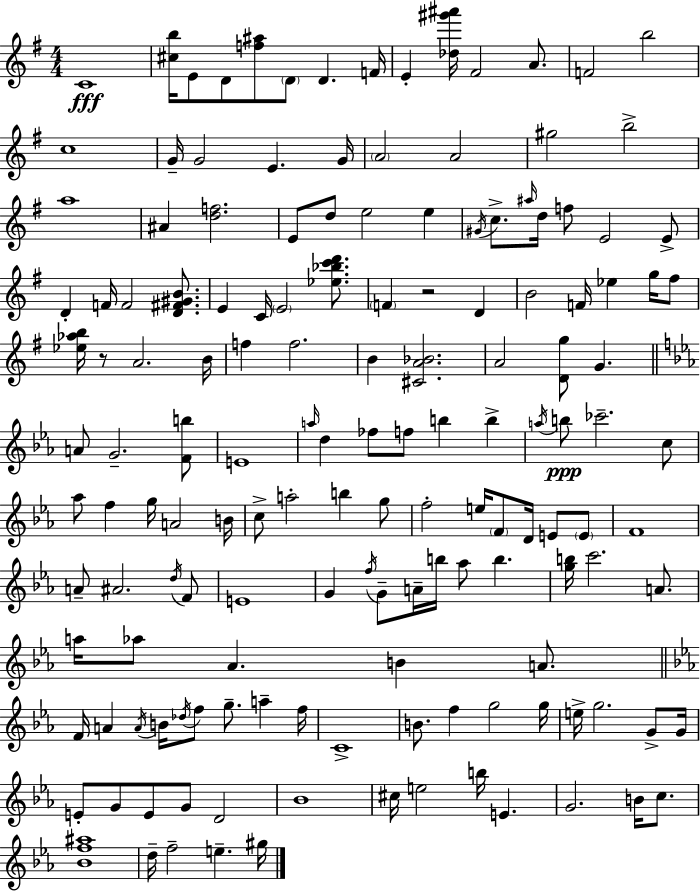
{
  \clef treble
  \numericTimeSignature
  \time 4/4
  \key g \major
  c'1\fff | <cis'' b''>16 e'8 d'8 <f'' ais''>8 \parenthesize d'8 d'4. f'16 | e'4-. <des'' gis''' ais'''>16 fis'2 a'8. | f'2 b''2 | \break c''1 | g'16-- g'2 e'4. g'16 | \parenthesize a'2 a'2 | gis''2 b''2-> | \break a''1 | ais'4 <d'' f''>2. | e'8 d''8 e''2 e''4 | \acciaccatura { gis'16 } c''8.-> \grace { ais''16 } d''16 f''8 e'2 e'8-> | \break d'4-. f'16 f'2 <d' fis' gis' b'>8. | e'4 c'16 \parenthesize e'2 <ees'' bes'' c''' d'''>8. | \parenthesize f'4 r2 d'4 | b'2 f'16 ees''4 g''16 fis''8 | \break <ees'' aes'' b''>16 r8 a'2. b'16 | f''4 f''2. | b'4 <cis' a' bes'>2. | a'2 <d' g''>8 g'4. | \break \bar "||" \break \key ees \major a'8 g'2.-- <f' b''>8 | e'1 | \grace { a''16 } d''4 fes''8 f''8 b''4 b''4-> | \acciaccatura { a''16 } b''8\ppp ces'''2.-- c''8 | \break aes''8 f''4 g''16 a'2 b'16 | c''8-> a''2-. b''4 g''8 | f''2-. e''16 \parenthesize f'8 d'16 e'8 \parenthesize e'8 | f'1 | \break a'8-- ais'2. \acciaccatura { d''16 } f'8 | e'1 | g'4 \acciaccatura { f''16 } g'8-- a'16-- b''16 aes''8 b''4. | <g'' b''>16 c'''2. a'8. | \break a''16 aes''8 aes'4. b'4 a'8. | \bar "||" \break \key c \minor f'16 a'4 \acciaccatura { a'16 } b'16 \acciaccatura { des''16 } f''8 g''8.-- a''4-- f''16 | c'1-> | b'8. f''4 g''2 g''16 | e''16-> g''2. g'8-> g'16 | \break e'8-. g'8 e'8 g'8 d'2 | bes'1 | cis''16 e''2 b''16 e'4. | g'2. b'16 c''8. | \break <bes' f'' ais''>1 | d''16-- f''2-- e''4.-- gis''16 | \bar "|."
}